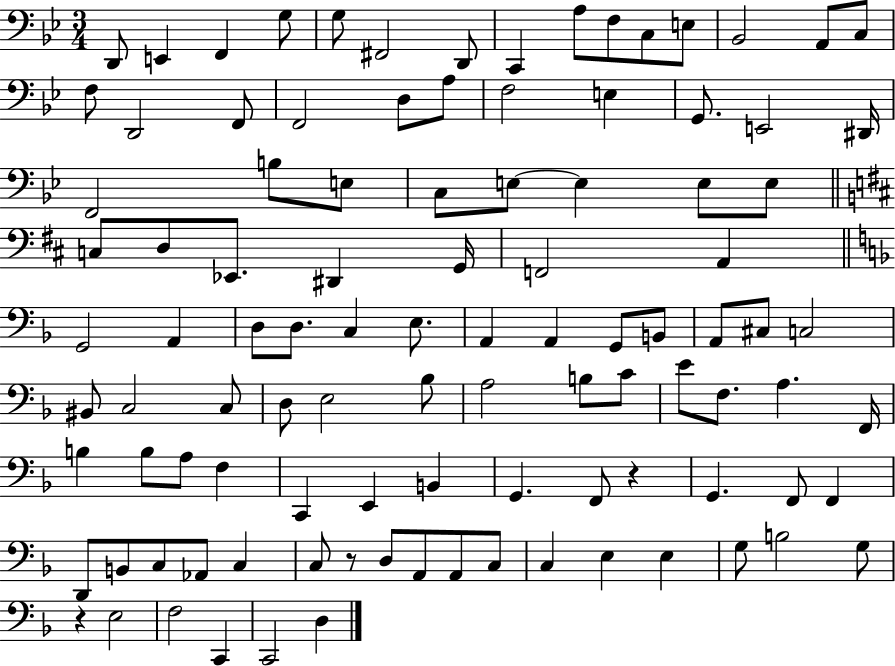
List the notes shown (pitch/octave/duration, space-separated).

D2/e E2/q F2/q G3/e G3/e F#2/h D2/e C2/q A3/e F3/e C3/e E3/e Bb2/h A2/e C3/e F3/e D2/h F2/e F2/h D3/e A3/e F3/h E3/q G2/e. E2/h D#2/s F2/h B3/e E3/e C3/e E3/e E3/q E3/e E3/e C3/e D3/e Eb2/e. D#2/q G2/s F2/h A2/q G2/h A2/q D3/e D3/e. C3/q E3/e. A2/q A2/q G2/e B2/e A2/e C#3/e C3/h B#2/e C3/h C3/e D3/e E3/h Bb3/e A3/h B3/e C4/e E4/e F3/e. A3/q. F2/s B3/q B3/e A3/e F3/q C2/q E2/q B2/q G2/q. F2/e R/q G2/q. F2/e F2/q D2/e B2/e C3/e Ab2/e C3/q C3/e R/e D3/e A2/e A2/e C3/e C3/q E3/q E3/q G3/e B3/h G3/e R/q E3/h F3/h C2/q C2/h D3/q